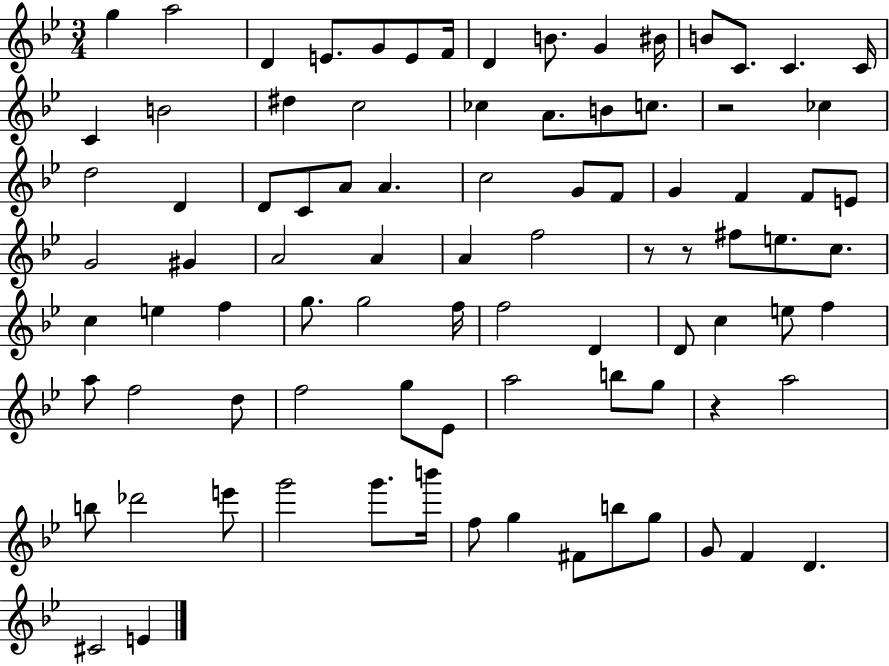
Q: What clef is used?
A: treble